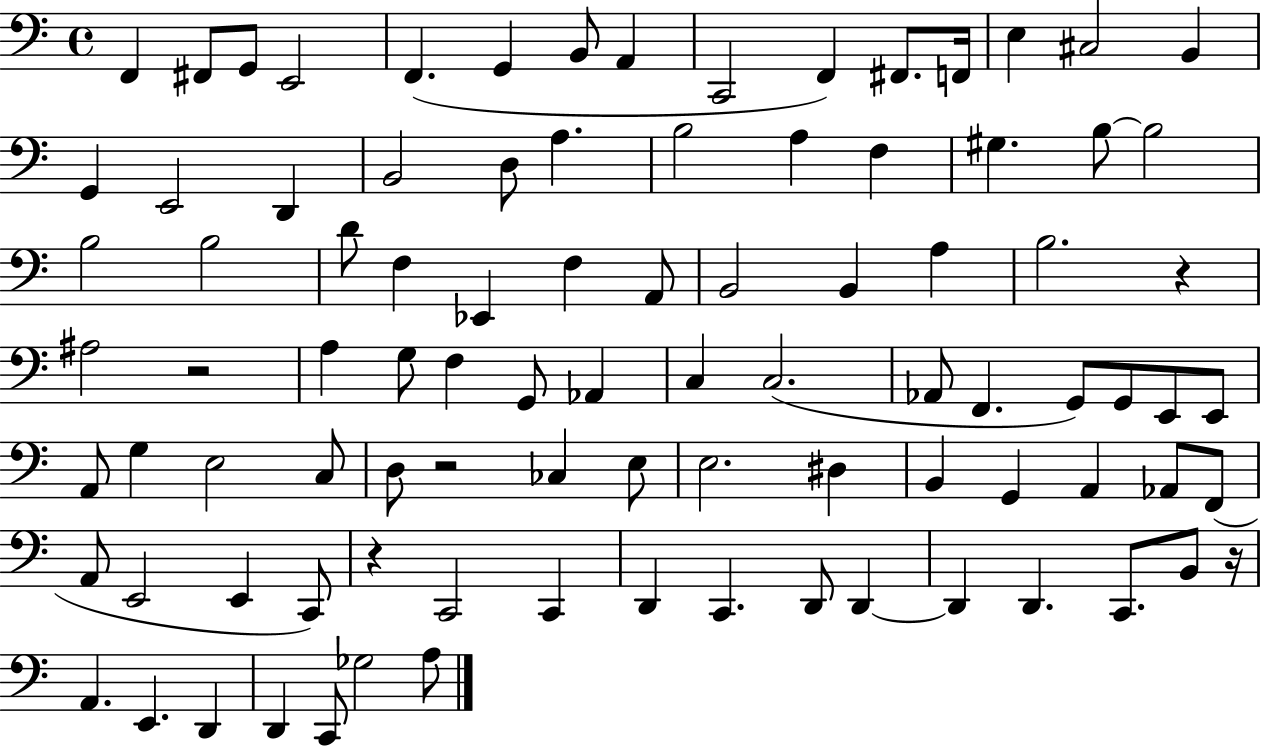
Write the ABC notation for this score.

X:1
T:
M:C
L:1/8
K:C clef=bass
F,,2 ^F,, G,, E,,4 | (F,,3 G,,2 B,, A,,2 | C,,4 F,,2) ^F,,3/2 =F,,/2 | E,2 ^C,4 B,,2 |
G,,2 E,,4 D,,2 | B,,4 D, A,3 | B,4 A,2 F,2 | ^G,3 B,- B,4 |
B,4 B,4 | D F,2 _E,,2 F,2 A,, | B,,4 B,,2 A,2 | B,6 z2 |
^A,4 z4 | A,2 G, F,2 G,, _A,,2 | C,2 (C,6 | _A,, F,,3 G,,) G,, E,, E,, |
A,, G,2 E,4 C, | D, z4 _C,2 E, | E,6 ^D,2 | B,,2 G,,2 A,,2 _A,, (F,, |
A,, E,,4 E,,2 C,,) | z2 C,,4 C,,2 | D,,2 C,,3 D,, D,,2- | D,,2 D,,3 C,,3/2 B,, z/2 |
A,,3 E,,3 D,,2 | D,,2 C,, _G,4 A, |]